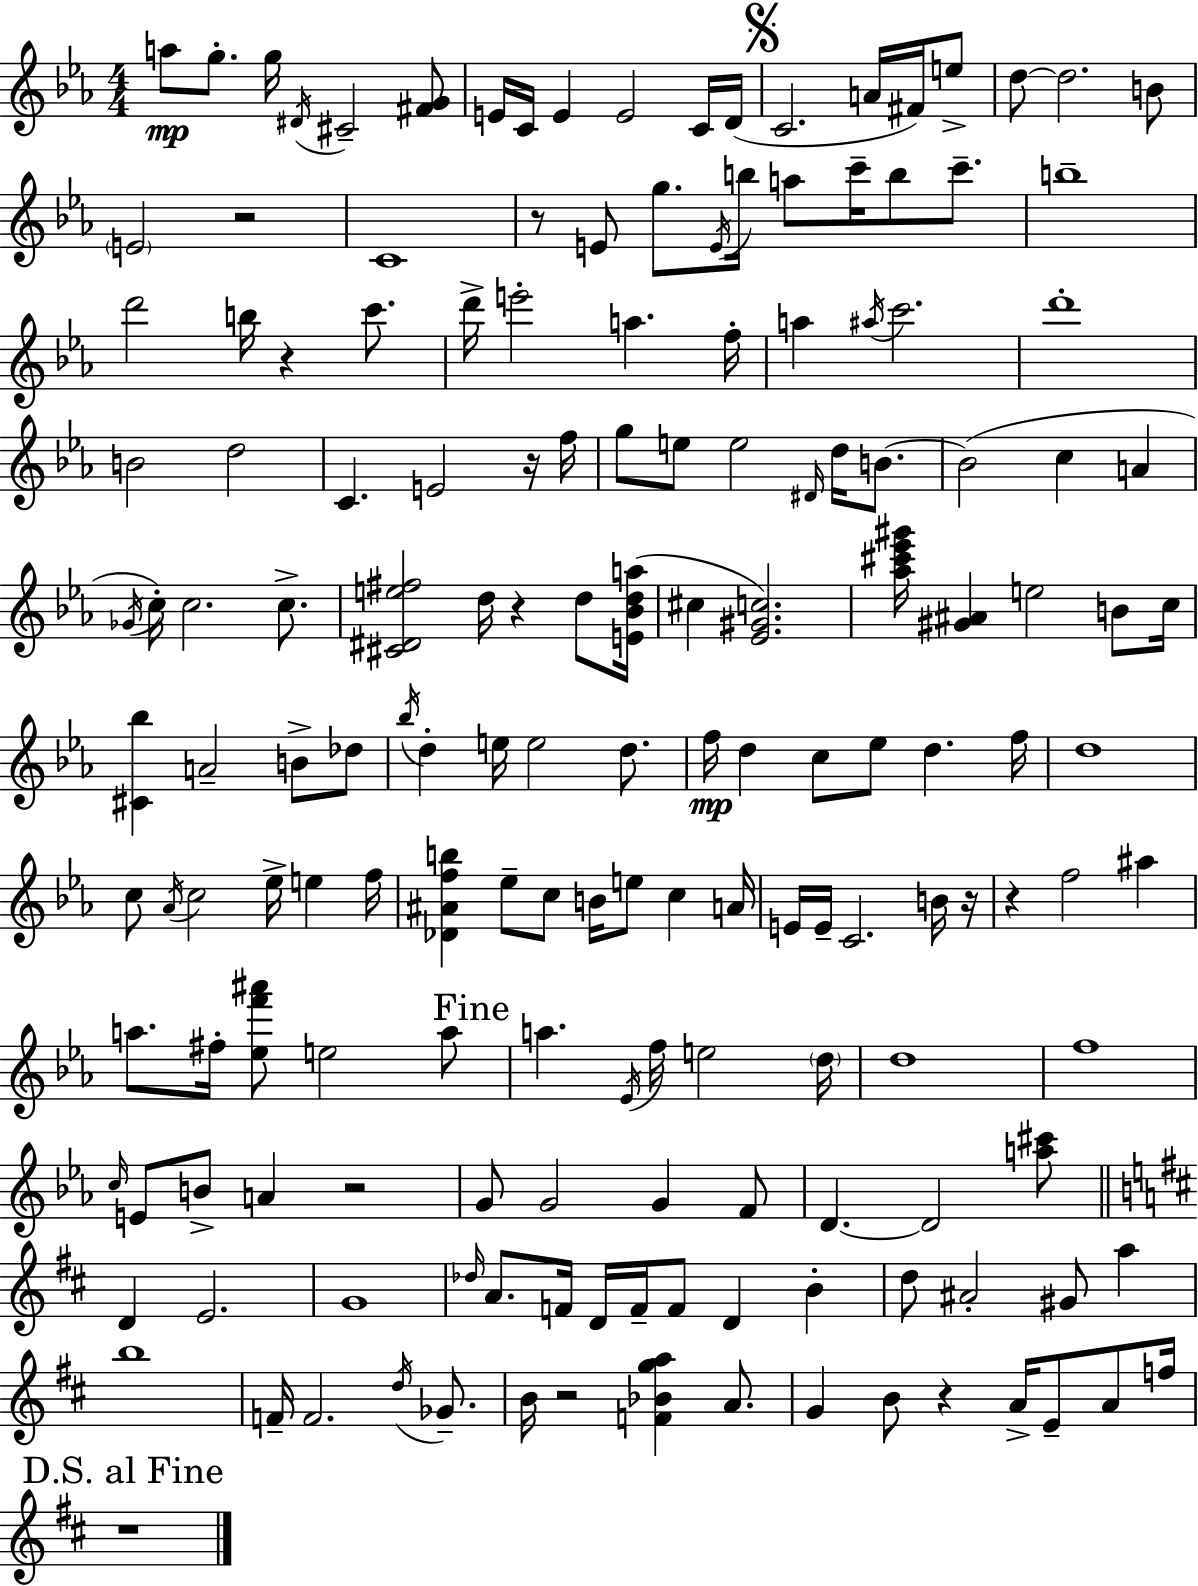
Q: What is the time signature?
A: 4/4